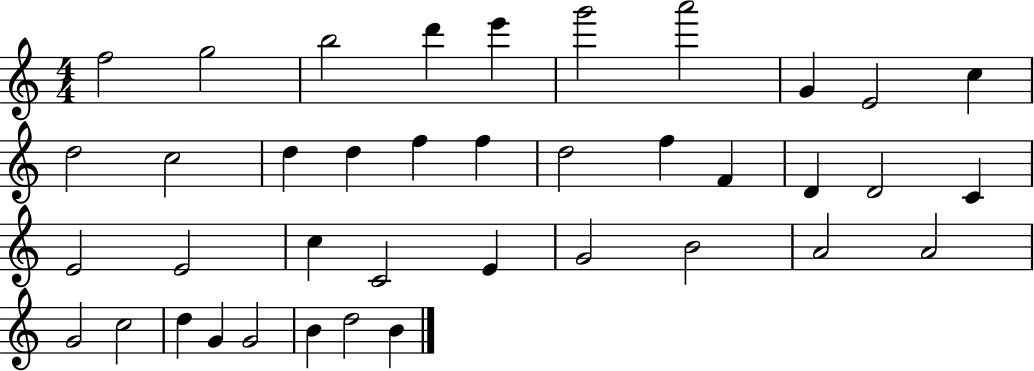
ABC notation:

X:1
T:
M:4/4
L:1/8
K:C
f4 g4 | b4 d'2 e'2 | g'4 a'4 | G2 E4 c2 |
d4 c4 | d2 d2 f2 f2 | d4 f2 F2 | D2 D4 C2 |
E4 E4 | c2 C4 E2 | G4 B4 | A4 A4 |
G4 c4 | d2 G2 G4 | B2 d4 B2 |]